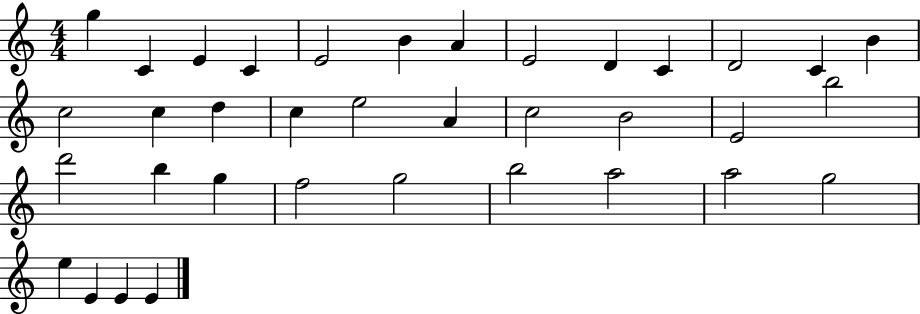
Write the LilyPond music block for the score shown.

{
  \clef treble
  \numericTimeSignature
  \time 4/4
  \key c \major
  g''4 c'4 e'4 c'4 | e'2 b'4 a'4 | e'2 d'4 c'4 | d'2 c'4 b'4 | \break c''2 c''4 d''4 | c''4 e''2 a'4 | c''2 b'2 | e'2 b''2 | \break d'''2 b''4 g''4 | f''2 g''2 | b''2 a''2 | a''2 g''2 | \break e''4 e'4 e'4 e'4 | \bar "|."
}